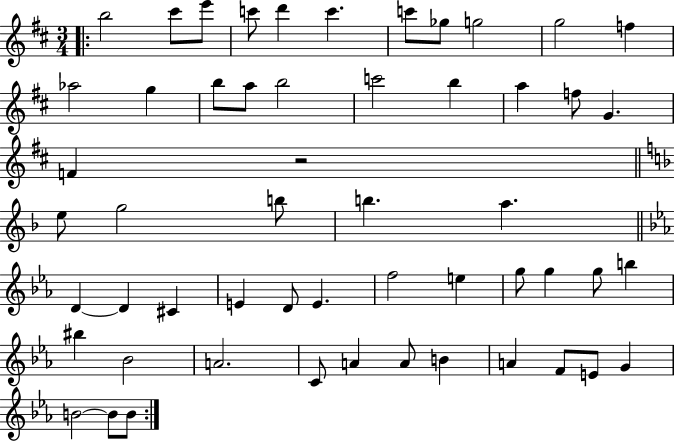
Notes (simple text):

B5/h C#6/e E6/e C6/e D6/q C6/q. C6/e Gb5/e G5/h G5/h F5/q Ab5/h G5/q B5/e A5/e B5/h C6/h B5/q A5/q F5/e G4/q. F4/q R/h E5/e G5/h B5/e B5/q. A5/q. D4/q D4/q C#4/q E4/q D4/e E4/q. F5/h E5/q G5/e G5/q G5/e B5/q B#5/q Bb4/h A4/h. C4/e A4/q A4/e B4/q A4/q F4/e E4/e G4/q B4/h B4/e B4/e